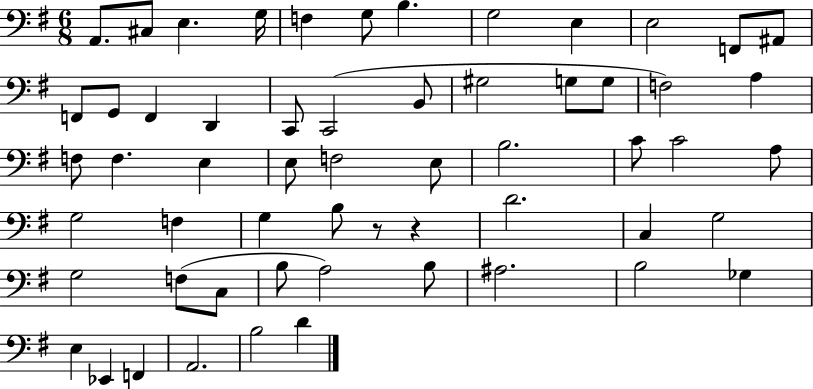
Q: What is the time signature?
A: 6/8